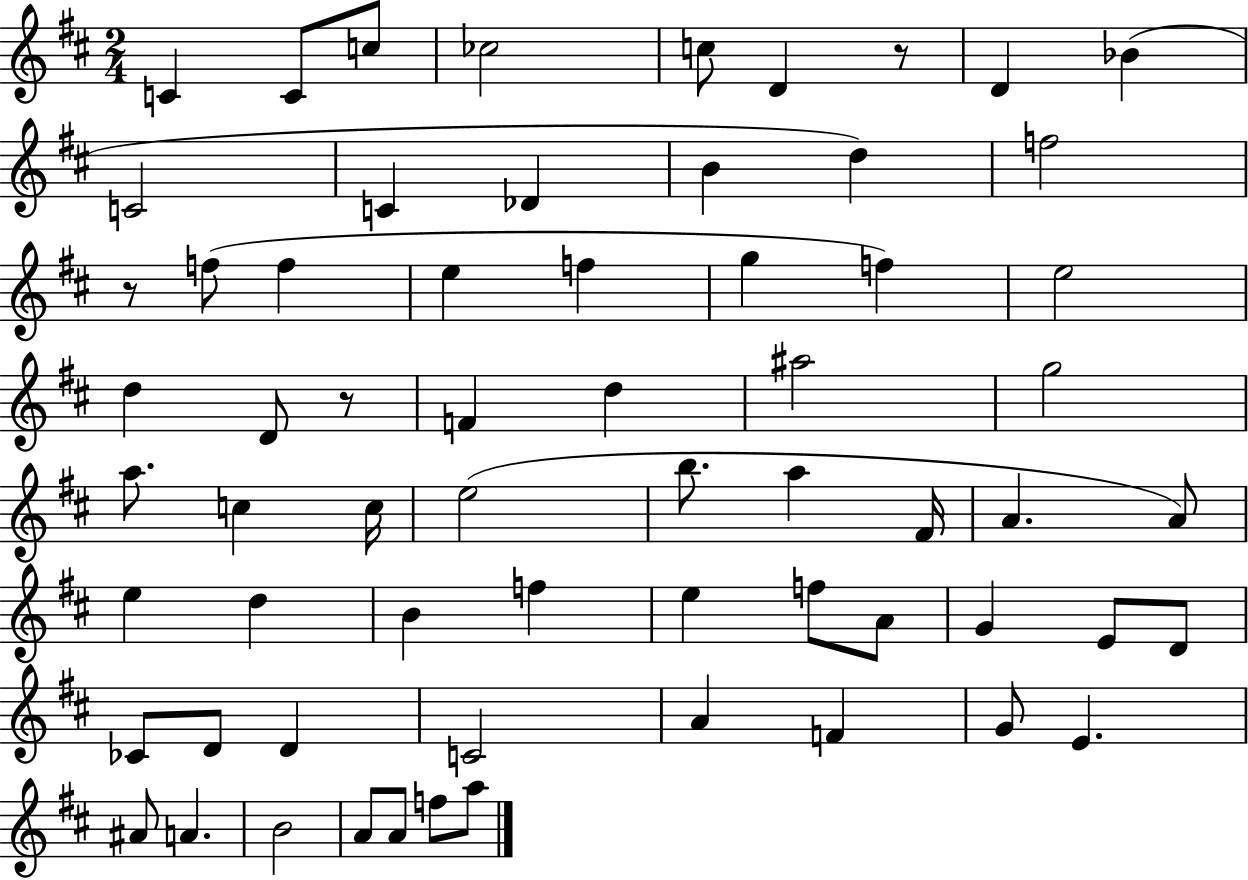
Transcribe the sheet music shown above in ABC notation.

X:1
T:
M:2/4
L:1/8
K:D
=C2 =C =c | _c4 | =c D2 z | D2 (_B2 |
=C4 | =C2 _D2 | B2 d2) | =f4 |
z (=f =f2 | e2 =f2 | g2 =f2) | e4 |
d2 D z | =F2 d2 | ^a4 | g4 |
a3/2 =c2 =c/2 | (e4 | b3/2 a2 F/2 | A3 A) |
e2 d2 | B2 =f2 | e2 =f A | G2 E D |
_C D D2 | =C4 | A2 =F2 | G E3 |
^A =A3 | B4 | A A =f a |]